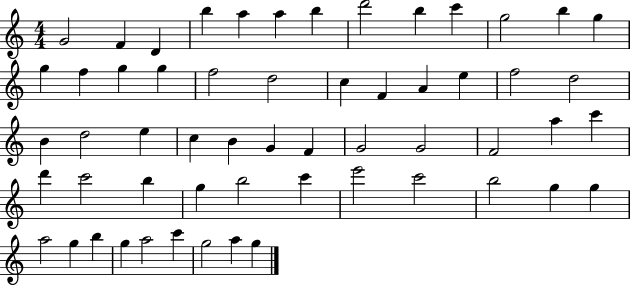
G4/h F4/q D4/q B5/q A5/q A5/q B5/q D6/h B5/q C6/q G5/h B5/q G5/q G5/q F5/q G5/q G5/q F5/h D5/h C5/q F4/q A4/q E5/q F5/h D5/h B4/q D5/h E5/q C5/q B4/q G4/q F4/q G4/h G4/h F4/h A5/q C6/q D6/q C6/h B5/q G5/q B5/h C6/q E6/h C6/h B5/h G5/q G5/q A5/h G5/q B5/q G5/q A5/h C6/q G5/h A5/q G5/q